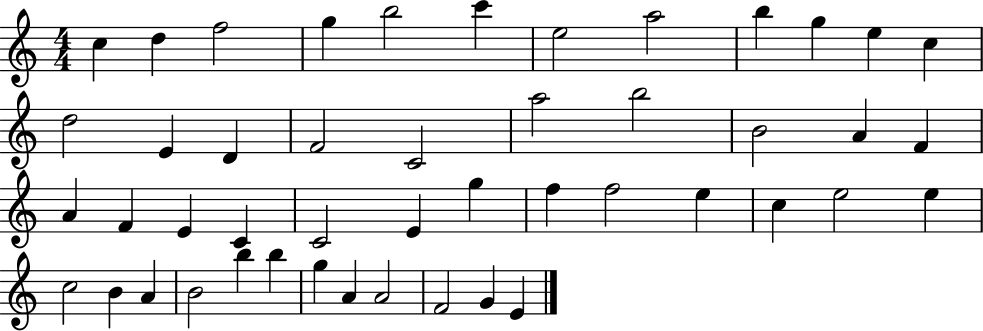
{
  \clef treble
  \numericTimeSignature
  \time 4/4
  \key c \major
  c''4 d''4 f''2 | g''4 b''2 c'''4 | e''2 a''2 | b''4 g''4 e''4 c''4 | \break d''2 e'4 d'4 | f'2 c'2 | a''2 b''2 | b'2 a'4 f'4 | \break a'4 f'4 e'4 c'4 | c'2 e'4 g''4 | f''4 f''2 e''4 | c''4 e''2 e''4 | \break c''2 b'4 a'4 | b'2 b''4 b''4 | g''4 a'4 a'2 | f'2 g'4 e'4 | \break \bar "|."
}